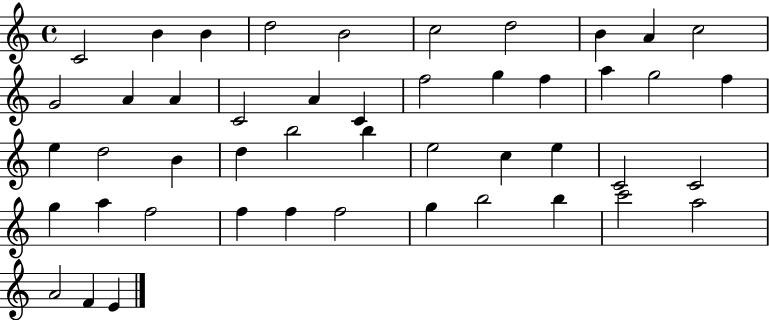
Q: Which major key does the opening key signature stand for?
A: C major